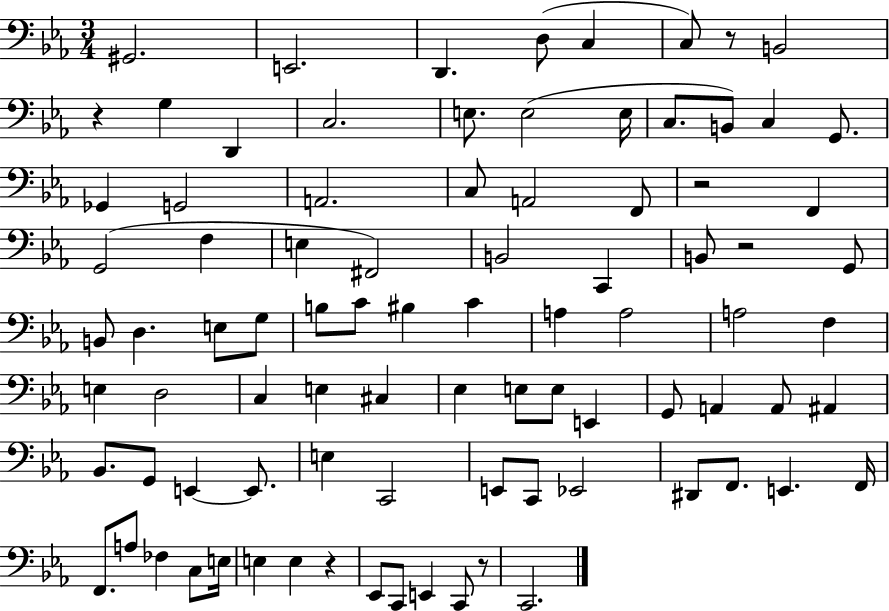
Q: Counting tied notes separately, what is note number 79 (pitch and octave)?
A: C2